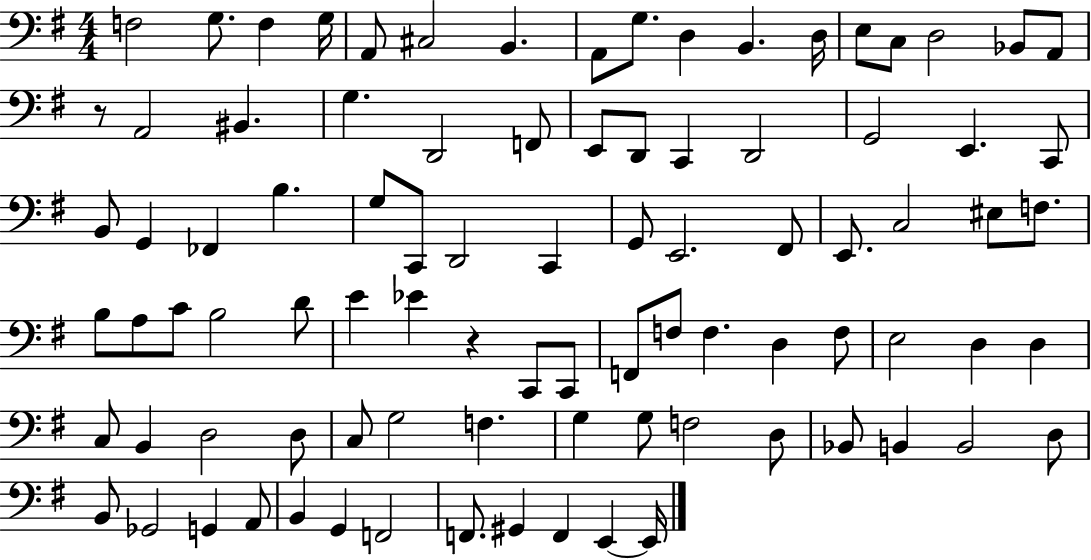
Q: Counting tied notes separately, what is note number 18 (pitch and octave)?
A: A2